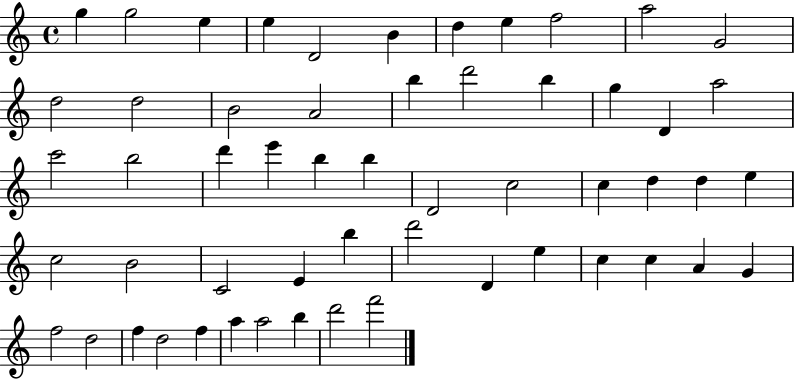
X:1
T:
M:C
L:1/8
K:C
g2 g4 e2 | e2 D4 B2 | d2 e2 f4 | a4 G4 |
d4 d4 | B4 A4 | b2 d'4 b2 | g2 D2 a4 |
c'4 b4 | d'2 e'2 b2 b2 | D4 c4 | c2 d2 d2 e2 |
c4 B4 | C4 E2 b2 | d'4 D2 e2 | c2 c2 A2 G2 |
f4 d4 | f2 d4 f2 | a2 a4 b2 | d'4 f'4 |]